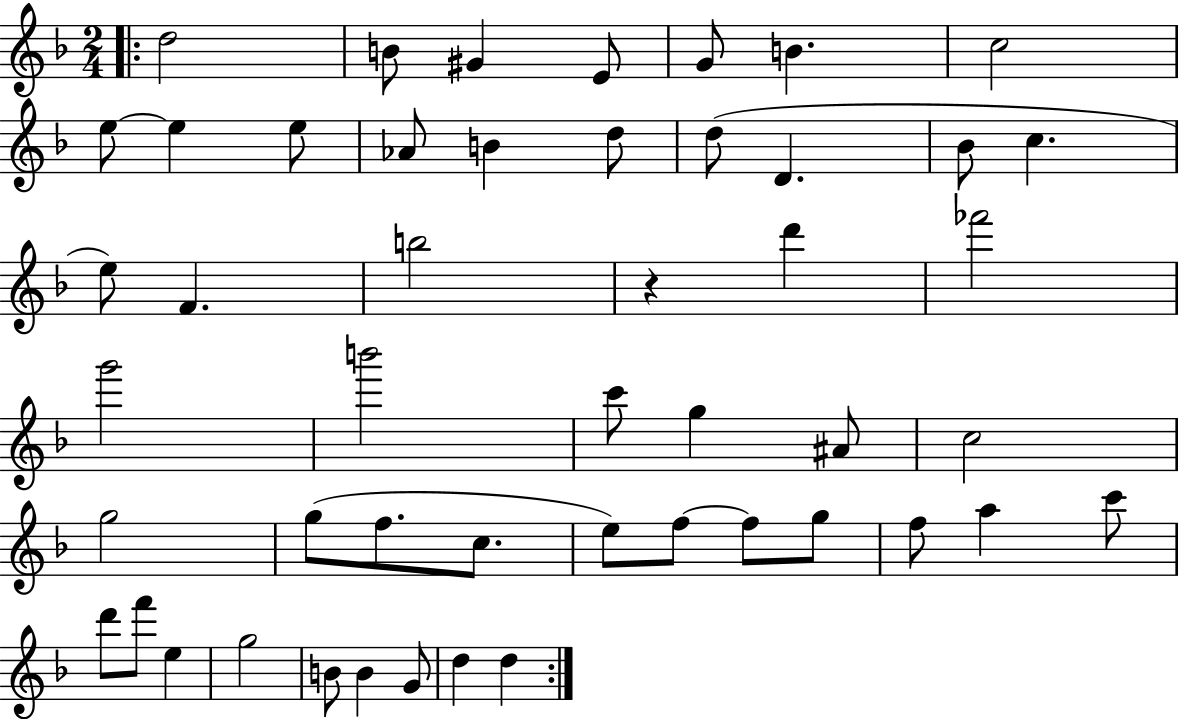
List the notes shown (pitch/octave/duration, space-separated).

D5/h B4/e G#4/q E4/e G4/e B4/q. C5/h E5/e E5/q E5/e Ab4/e B4/q D5/e D5/e D4/q. Bb4/e C5/q. E5/e F4/q. B5/h R/q D6/q Fb6/h G6/h B6/h C6/e G5/q A#4/e C5/h G5/h G5/e F5/e. C5/e. E5/e F5/e F5/e G5/e F5/e A5/q C6/e D6/e F6/e E5/q G5/h B4/e B4/q G4/e D5/q D5/q